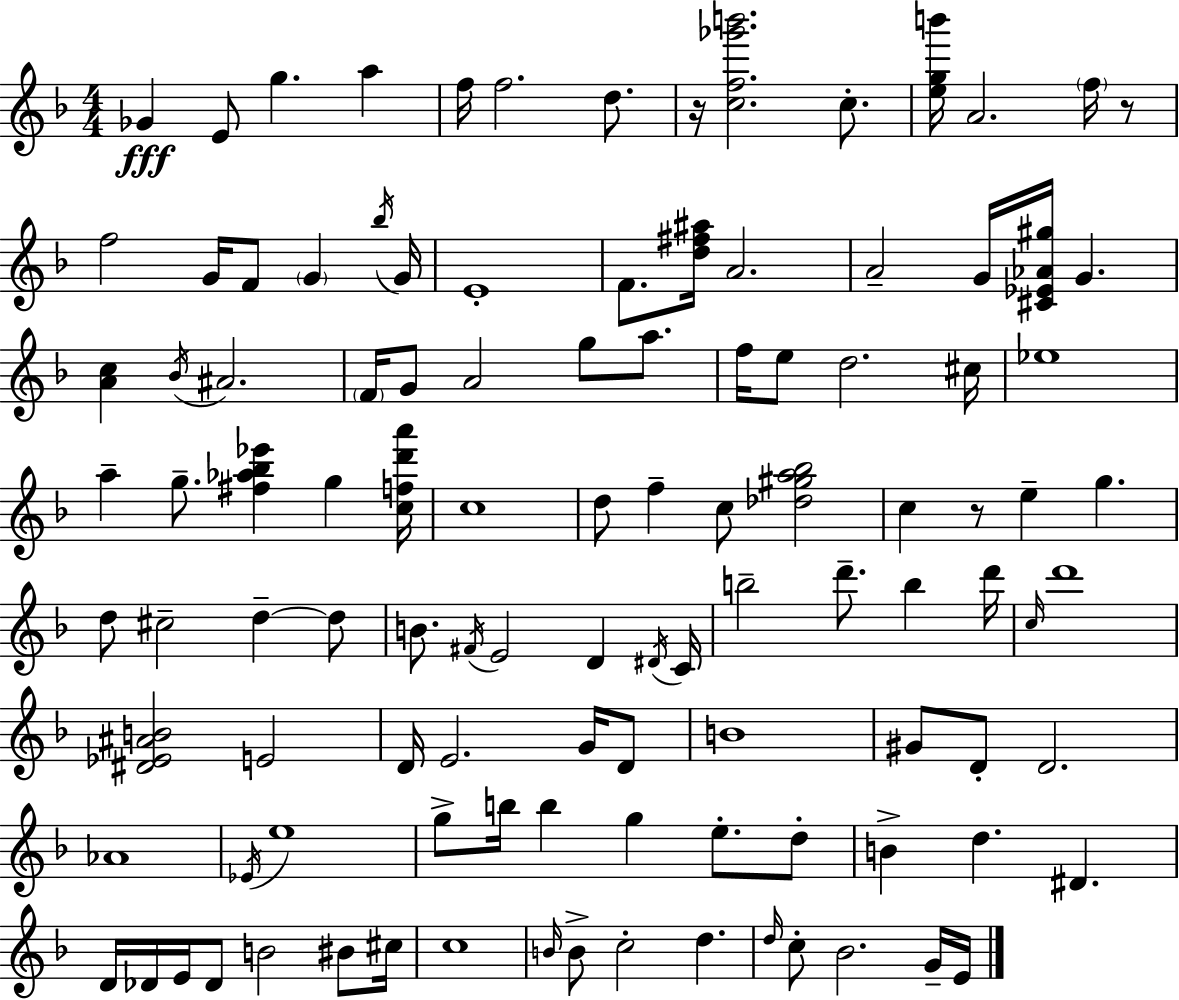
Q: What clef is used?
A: treble